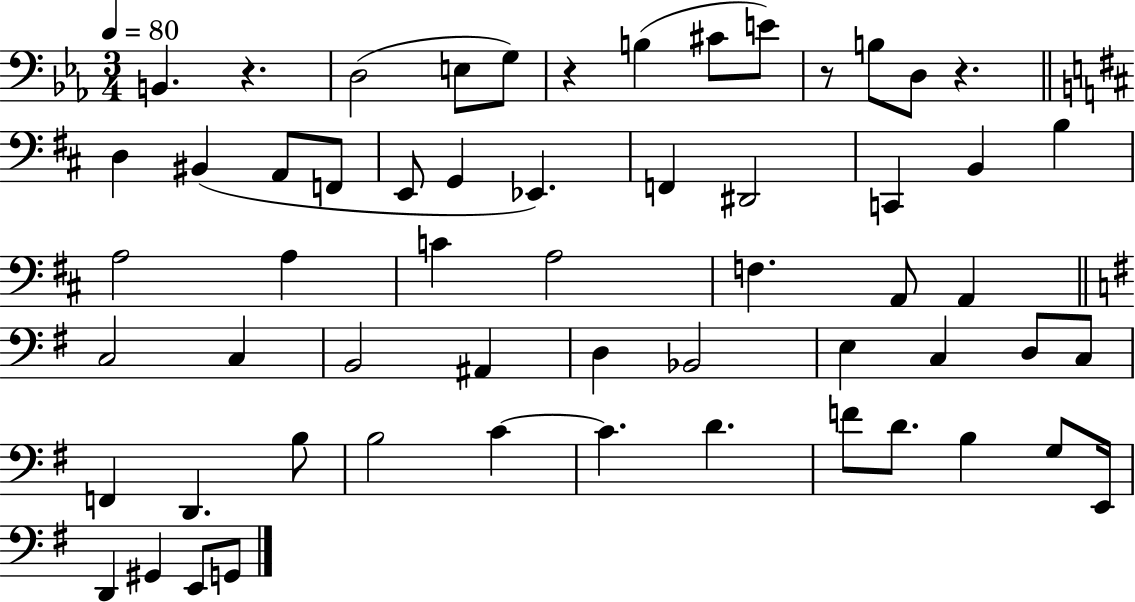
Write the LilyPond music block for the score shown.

{
  \clef bass
  \numericTimeSignature
  \time 3/4
  \key ees \major
  \tempo 4 = 80
  b,4. r4. | d2( e8 g8) | r4 b4( cis'8 e'8) | r8 b8 d8 r4. | \break \bar "||" \break \key d \major d4 bis,4( a,8 f,8 | e,8 g,4 ees,4.) | f,4 dis,2 | c,4 b,4 b4 | \break a2 a4 | c'4 a2 | f4. a,8 a,4 | \bar "||" \break \key g \major c2 c4 | b,2 ais,4 | d4 bes,2 | e4 c4 d8 c8 | \break f,4 d,4. b8 | b2 c'4~ | c'4. d'4. | f'8 d'8. b4 g8 e,16 | \break d,4 gis,4 e,8 g,8 | \bar "|."
}